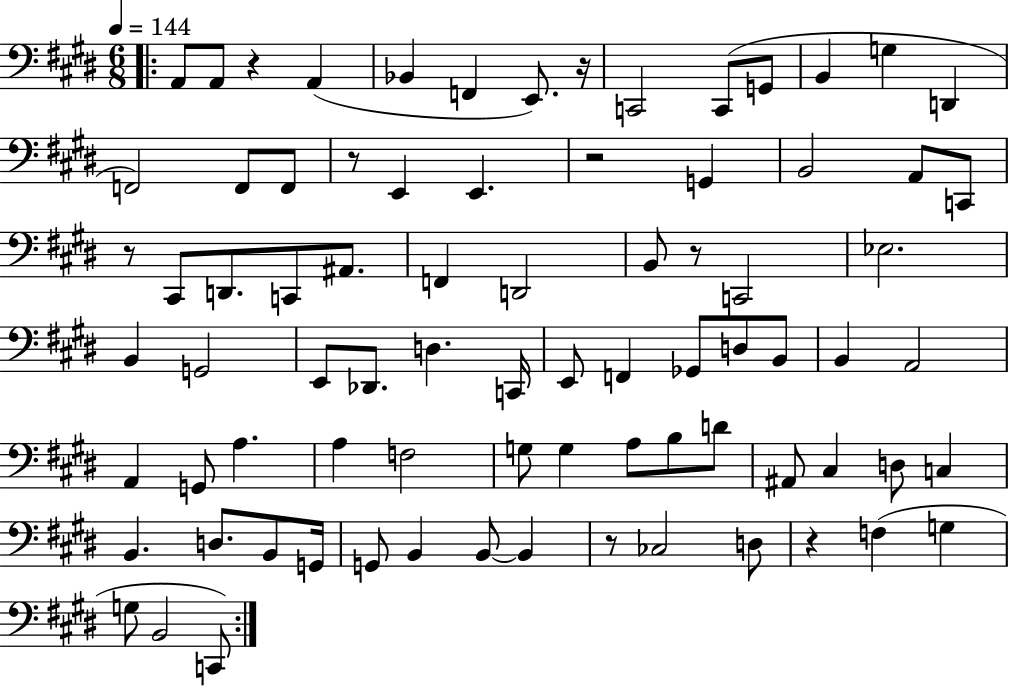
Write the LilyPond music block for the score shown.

{
  \clef bass
  \numericTimeSignature
  \time 6/8
  \key e \major
  \tempo 4 = 144
  \repeat volta 2 { \bar ".|:" a,8 a,8 r4 a,4( | bes,4 f,4 e,8.) r16 | c,2 c,8( g,8 | b,4 g4 d,4 | \break f,2) f,8 f,8 | r8 e,4 e,4. | r2 g,4 | b,2 a,8 c,8 | \break r8 cis,8 d,8. c,8 ais,8. | f,4 d,2 | b,8 r8 c,2 | ees2. | \break b,4 g,2 | e,8 des,8. d4. c,16 | e,8 f,4 ges,8 d8 b,8 | b,4 a,2 | \break a,4 g,8 a4. | a4 f2 | g8 g4 a8 b8 d'8 | ais,8 cis4 d8 c4 | \break b,4. d8. b,8 g,16 | g,8 b,4 b,8~ b,4 | r8 ces2 d8 | r4 f4( g4 | \break g8 b,2 c,8) | }
}